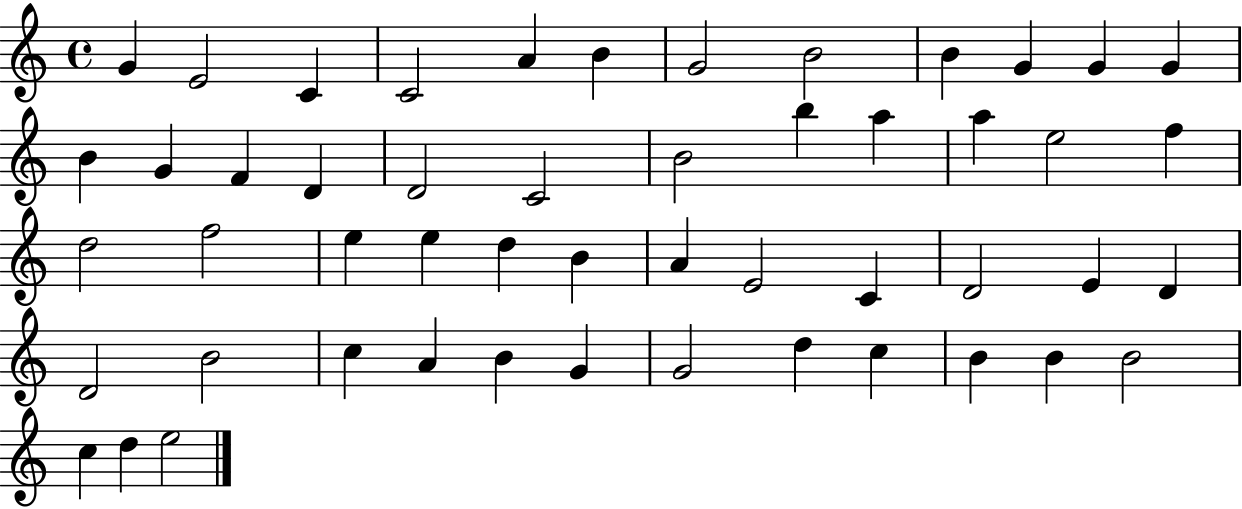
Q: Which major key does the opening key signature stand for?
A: C major